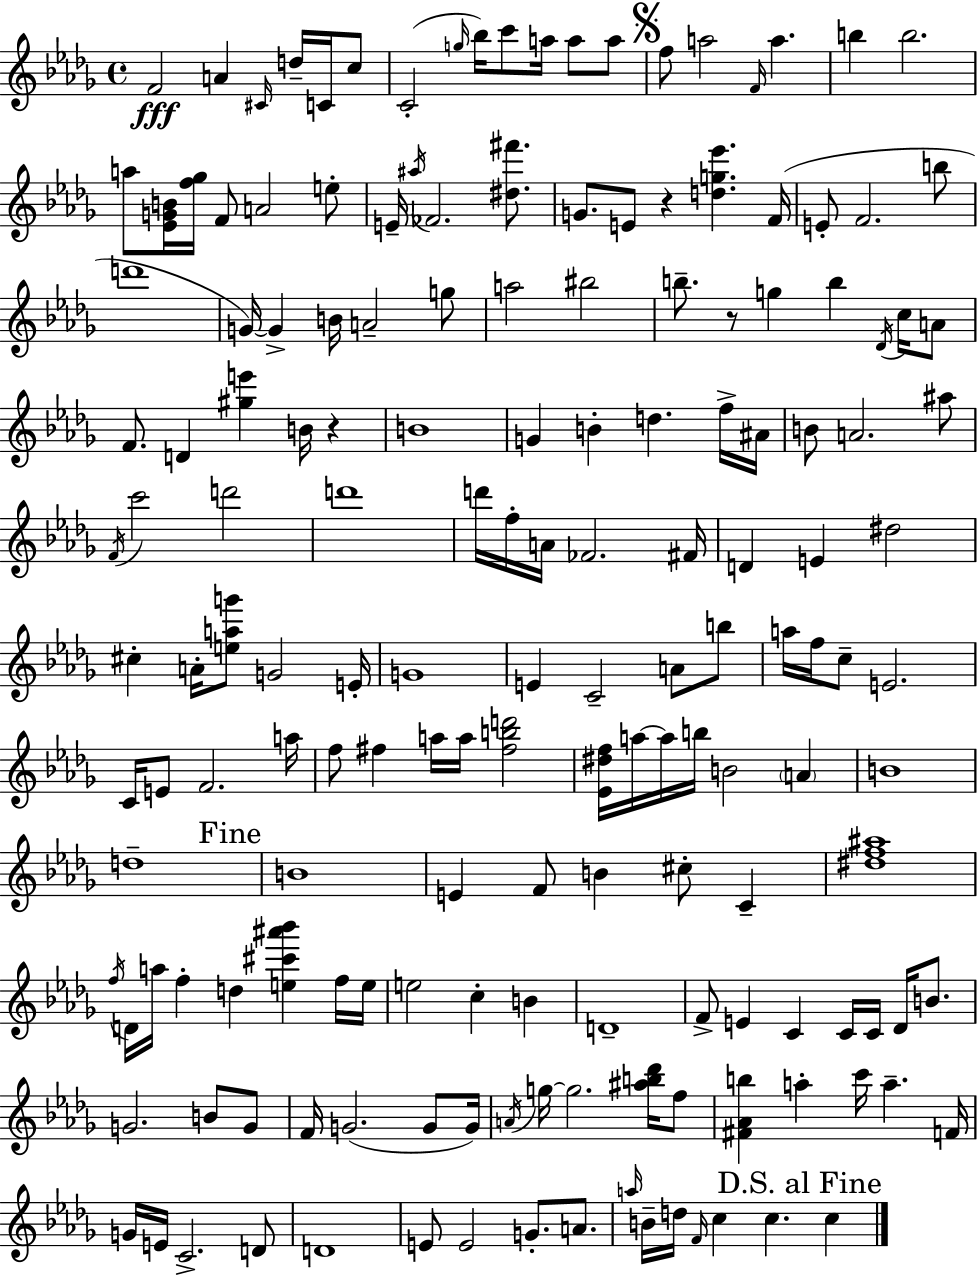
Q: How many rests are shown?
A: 3